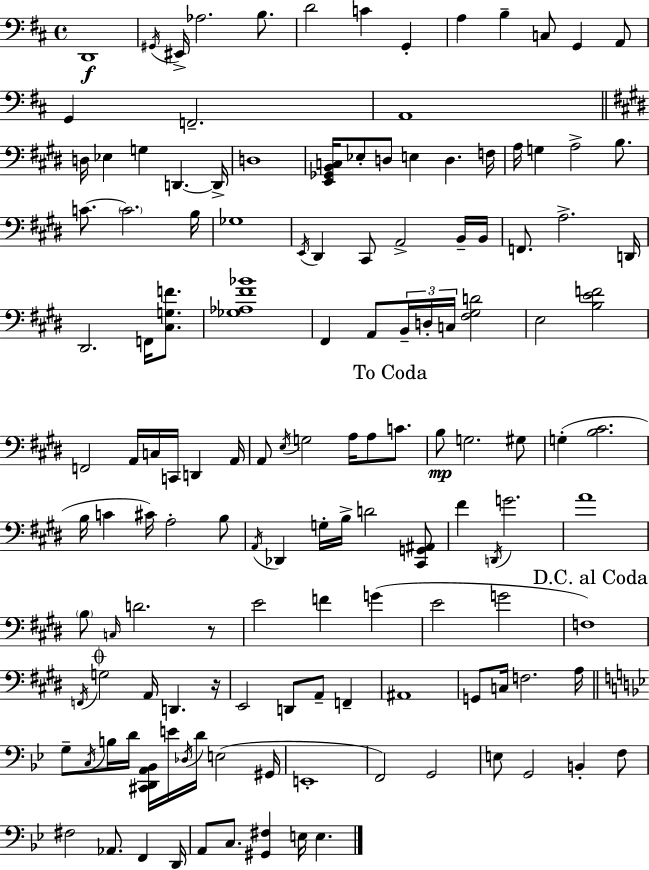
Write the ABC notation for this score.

X:1
T:
M:C
L:1/8
K:D clef=bass
!f!D,,8 | {/^G,,/2} !accent!^E,,/2 _A,6 B,3/2 | D4 =C2 .G,,2 | A,2 !tenuto!B,2 =C, G,,2 A,, |
G,,2 !tenuto!=F,,6 | A,,8 ||
K:E clef=bass
=D,/2 _E,2 =G,2 =D,,3- !accent!=D,,/2 | =D,8 | [E,,_G,,B,,=C,]/2 ._E, =D, =E,2 =D,3 =F,/2 | A,/2 =G,2 !accent!A,4 B,3/2 |
=C3/2- =C6 B,/2 | _G,8 | {/E,,/2} D,,2 C,, !accent!A,,4 !tenuto!B,,/2 B,,/2 | =F,,3/2 !accent!A,6 =D,,/2 |
D,,6 =F,,/2 [C,=G,=F]3/2 | [_G,_A,F_B]8 | F,,2 A,, (3!tenuto!B,,/2 .=D,/2 =C,/2 [F,G,=D]4 | E,4 [B,E=F]4 |
=F,,4 A,,/2 =C,/2 =C,,/2 =D,,2 A,,/2 | A,, {/E,/2} =G,4 A,/2 A, =C3/2 "^To Coda"| !mp!B, =G,6 ^G, | (.=G,2 [B,C]6 |
B,/2 =C2 ^C/2) .A,4 B, | {/A,,/2} _D,,2 .=G,/2 !accent!B,/2 =D4 [C,,=G,,^A,,] | F2 {/=D,,/2} =G6 | A8 |
B, {=C,/2} =D6 z | E4 =F2 (=G2 | E4 =G4 | =F,8) "^D.C. al Coda"|
{/=F,,/2} !coda!=G,4 A,,/2 =D,,3 z/2 | E,,4 =D,, !tenuto!A,, !tenuto!=F,,2 | ^A,,8 | =G,, =C,/2 =F,6 A,/2 ||
K:Bb clef=bass
!tenuto!G, {/C,/2} =B,/2 D/2 [^C,,D,,A,,_B,,]/2 =E/2 {/_D,/2} =D/2 (=E,4 ^G,,/2 | .=E,,8 | F,,4) G,,4 | =E, G,,4 .=B,,2 F, |
^F,4 _A,,3/2 =F,,2 D,,/2 | A,, C,3/2 [^G,,^F,]2 =E,/2 =E,3 |]